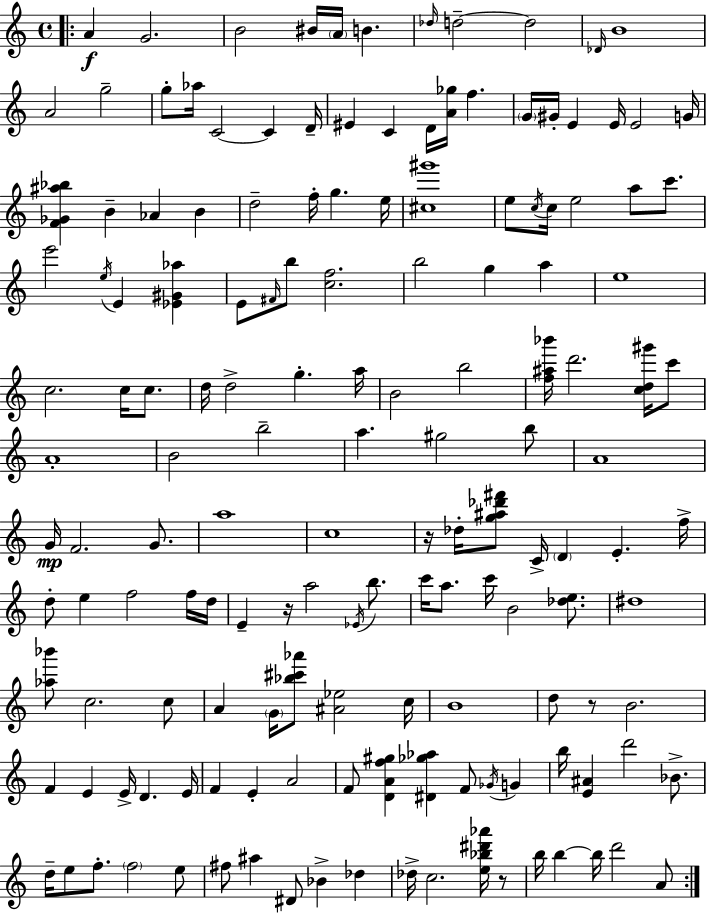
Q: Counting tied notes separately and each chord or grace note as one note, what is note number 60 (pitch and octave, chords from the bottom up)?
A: D5